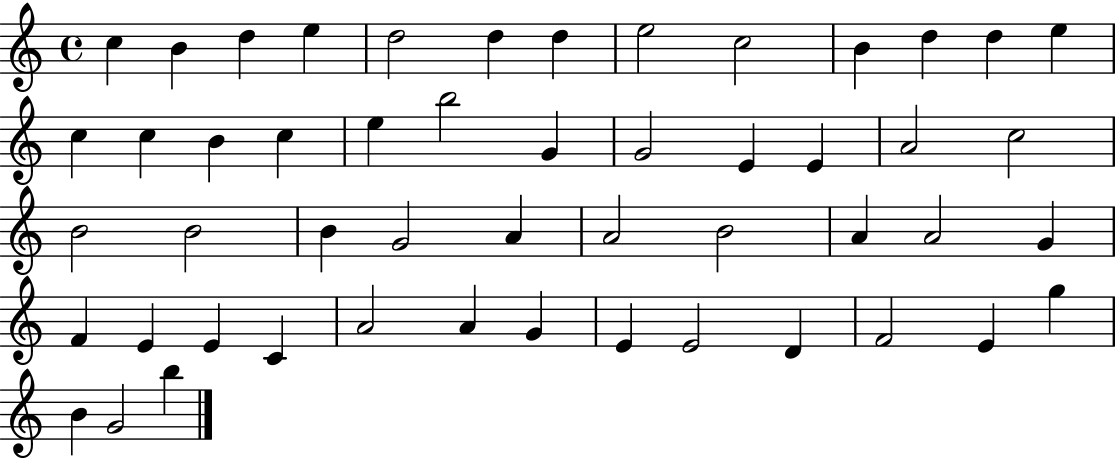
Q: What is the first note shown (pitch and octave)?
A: C5